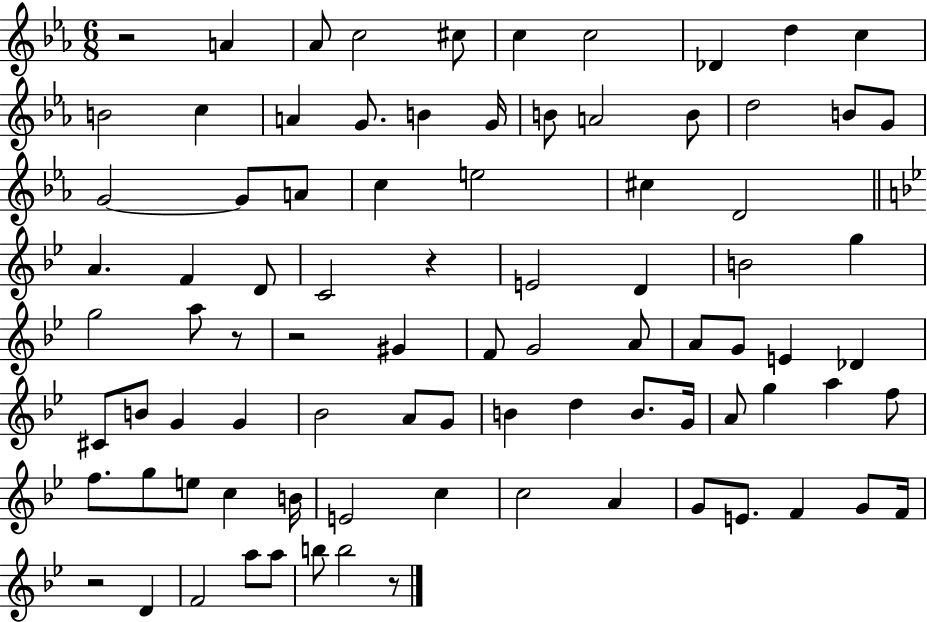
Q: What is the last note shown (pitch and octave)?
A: B5